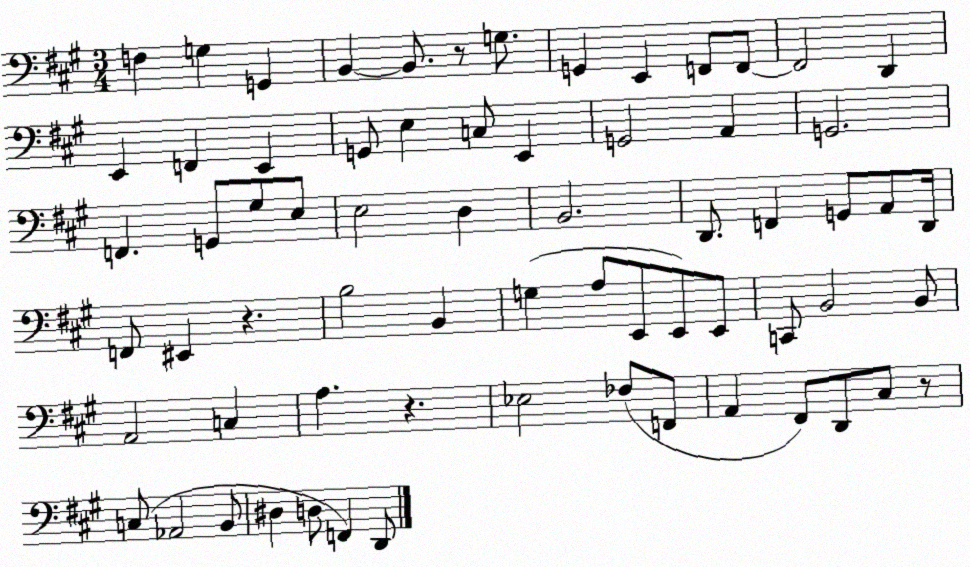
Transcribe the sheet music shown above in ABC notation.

X:1
T:
M:3/4
L:1/8
K:A clef=bass
=F,2 =G,2 =G,,2 | B,,2- B,,3/2 z =G,3/2 | =G,,2 E,,2 =F,, =F,,- | =F,,4 D,,2 |
E,,2 =F,,2 E,,2 | =G,, E,2 =C, E,,2 | =G,,4 A,,2 | =G,,6 |
=F,,3 =G,, ^G, E, | E,4 D,2 | B,,6 | D,,3/2 =F,,2 =G,, A,, D,,/2 |
=F,, ^E,,2 z3 | B,4 B,,2 | (=G,2 A, E,, E,,) E,, | =C,, B,,4 B,, |
A,,4 =C,2 | A,3 z3 | _E,4 (_F, =F,, | A,,2 F,,) D,, C, z |
(=C, _A,,4 B,, | ^D,2 =D, =F,,2) =D,, |]